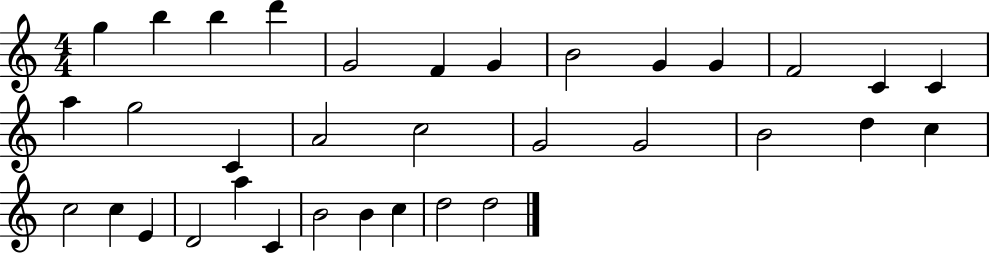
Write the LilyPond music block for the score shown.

{
  \clef treble
  \numericTimeSignature
  \time 4/4
  \key c \major
  g''4 b''4 b''4 d'''4 | g'2 f'4 g'4 | b'2 g'4 g'4 | f'2 c'4 c'4 | \break a''4 g''2 c'4 | a'2 c''2 | g'2 g'2 | b'2 d''4 c''4 | \break c''2 c''4 e'4 | d'2 a''4 c'4 | b'2 b'4 c''4 | d''2 d''2 | \break \bar "|."
}